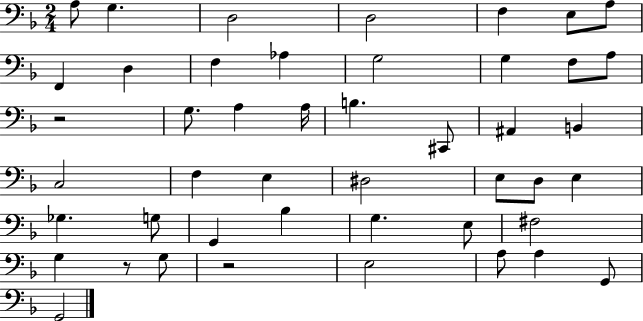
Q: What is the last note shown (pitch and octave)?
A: G2